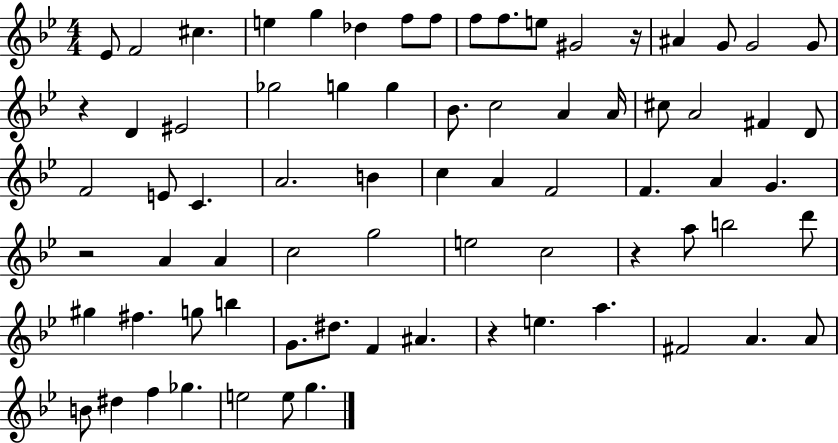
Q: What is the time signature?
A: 4/4